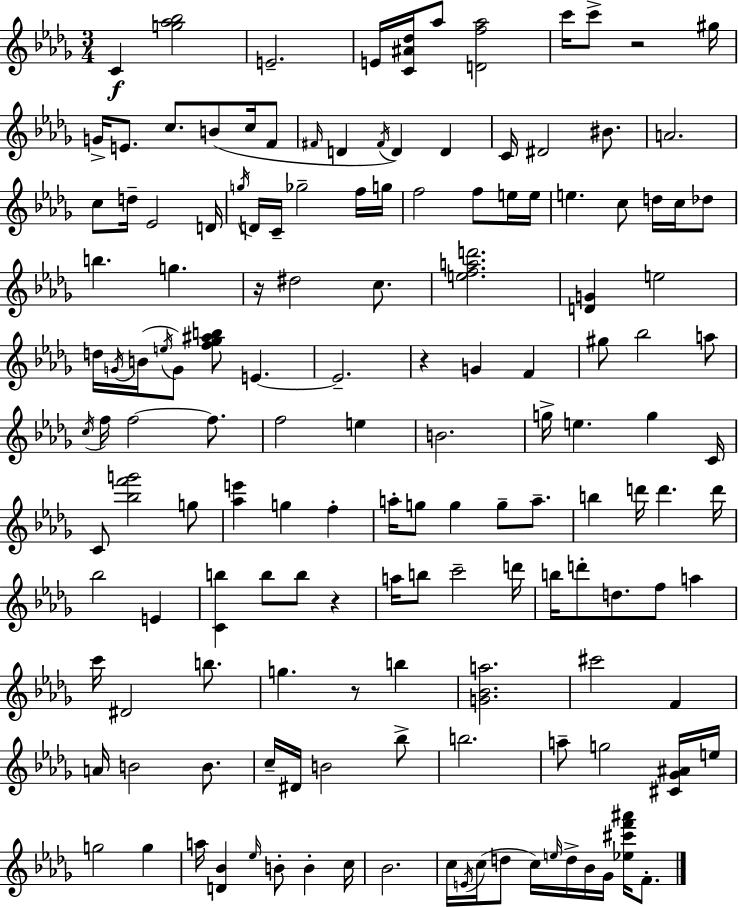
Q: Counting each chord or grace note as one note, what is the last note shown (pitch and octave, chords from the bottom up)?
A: F4